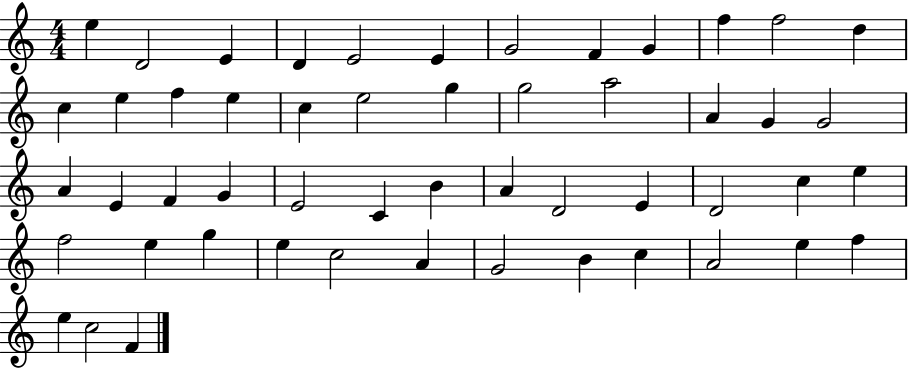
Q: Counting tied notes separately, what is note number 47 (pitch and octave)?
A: A4